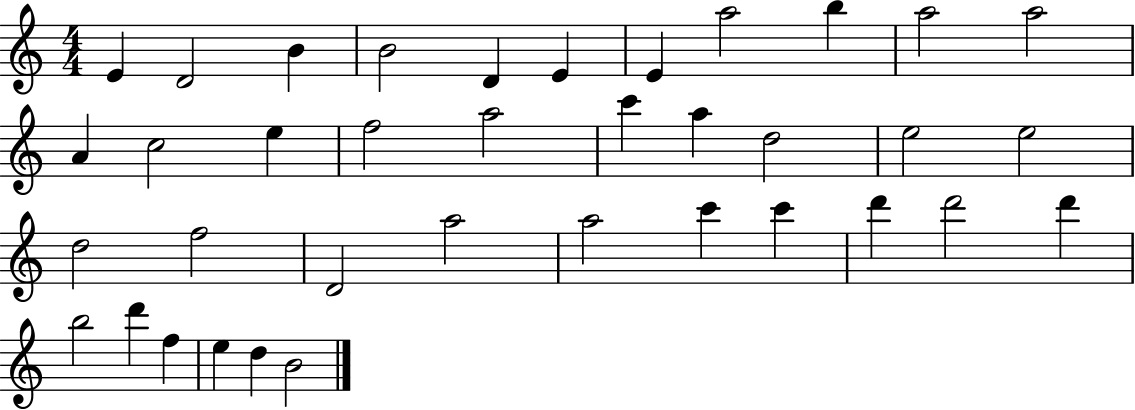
{
  \clef treble
  \numericTimeSignature
  \time 4/4
  \key c \major
  e'4 d'2 b'4 | b'2 d'4 e'4 | e'4 a''2 b''4 | a''2 a''2 | \break a'4 c''2 e''4 | f''2 a''2 | c'''4 a''4 d''2 | e''2 e''2 | \break d''2 f''2 | d'2 a''2 | a''2 c'''4 c'''4 | d'''4 d'''2 d'''4 | \break b''2 d'''4 f''4 | e''4 d''4 b'2 | \bar "|."
}